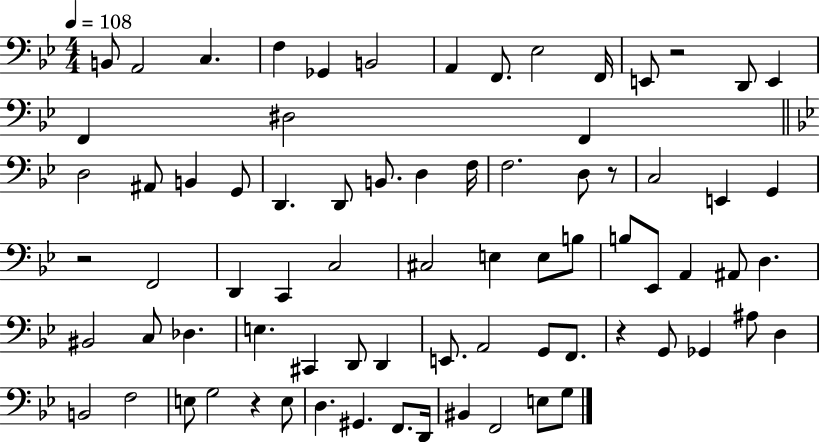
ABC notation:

X:1
T:
M:4/4
L:1/8
Q:1/4=108
K:Bb clef=bass
=B,, A,,4 C,3 | F,2 _G,,2 =B,,4 | A,,2 F,,3/2 E,4 F,,/2 | =E,, z4 D,, =E,,2 |
F,,2 ^D,4 F,,2 ||
K:Bb clef=bass
D,4 ^A,, =B,,2 G,, | D,,3 D,, =B,,3/2 D,2 F,/2 | F,6 D, z | C,4 =E,,2 G,,2 |
z4 F,,4 | D,,2 C,,2 C,4 | ^C,4 =E,2 =E, =B, | =B, E,, A,,2 ^A,, D,3 |
^B,,4 C, _D,3 | =E,3 ^C,,2 D,, D,,2 | =E,,3/2 A,,4 G,, F,,3/2 | z2 G,, _G,,2 ^A, D,2 |
=B,,4 F,4 | =E, G,4 z2 =E, | D,3 ^G,,3 F,,3/2 D,,/2 | ^B,,2 F,,4 =E, G, |]